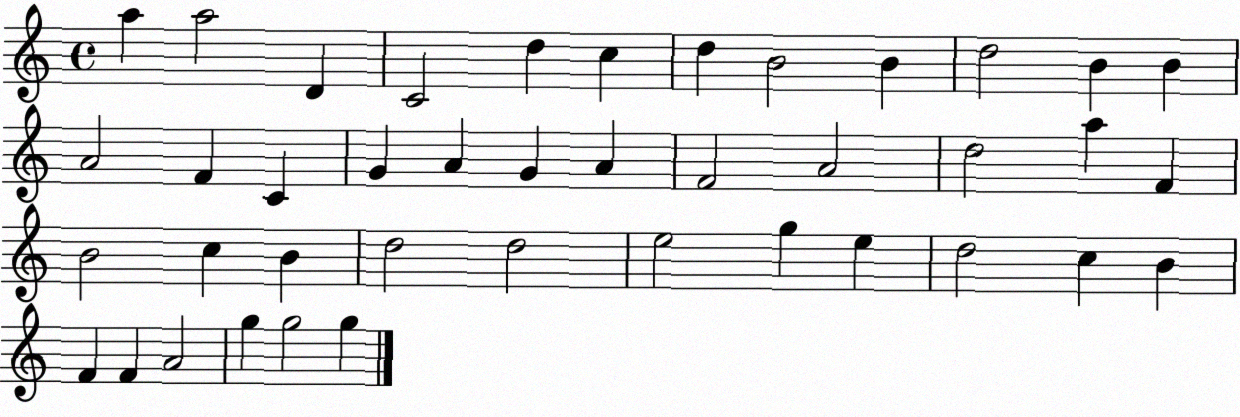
X:1
T:
M:C
L:1/8
K:C
a2 a4 D2 | C4 d2 c2 | d2 B4 B2 | d4 B2 B2 |
A4 F2 C2 | G2 A2 G2 A2 | F4 A4 | d4 a2 F2 |
B4 c2 B2 | d4 d4 | e4 g2 e2 | d4 c2 B2 |
F2 F2 A4 | g2 g4 g2 |]